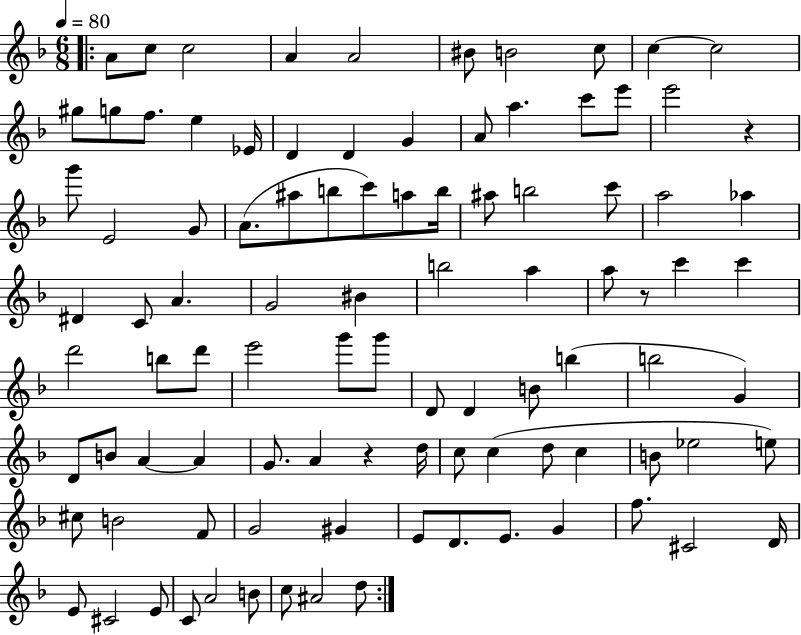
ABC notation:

X:1
T:
M:6/8
L:1/8
Q:1/4=80
K:F
|: A c c4 | A2 A4 | ^B =B4 c | c2- c4 |
^g =g f3/2 e2 _E/2 | D2 D2 G2 | A a3 c' e' | e'4 z2 |
g' E4 G | (A3/2 ^a =b c') =a =b/2 | ^a =b4 c' | a4 _a2 |
^D2 C A3 | G4 ^B2 | =b4 a2 | a z c'2 c'2 |
d'4 =b d' | e'4 g' g' | D D2 =B (=b2 | =b4 G2) |
D =B A2- A2 | G3/2 A2 z2 d/2 | c (c2 d c2 | =B _e4 =e) |
^c =B4 F | G4 ^G2 | E D3/2 E3/2 G2 | f3/2 ^C4 D/2 |
E ^C4 E | C A4 =B | c ^A4 d :|